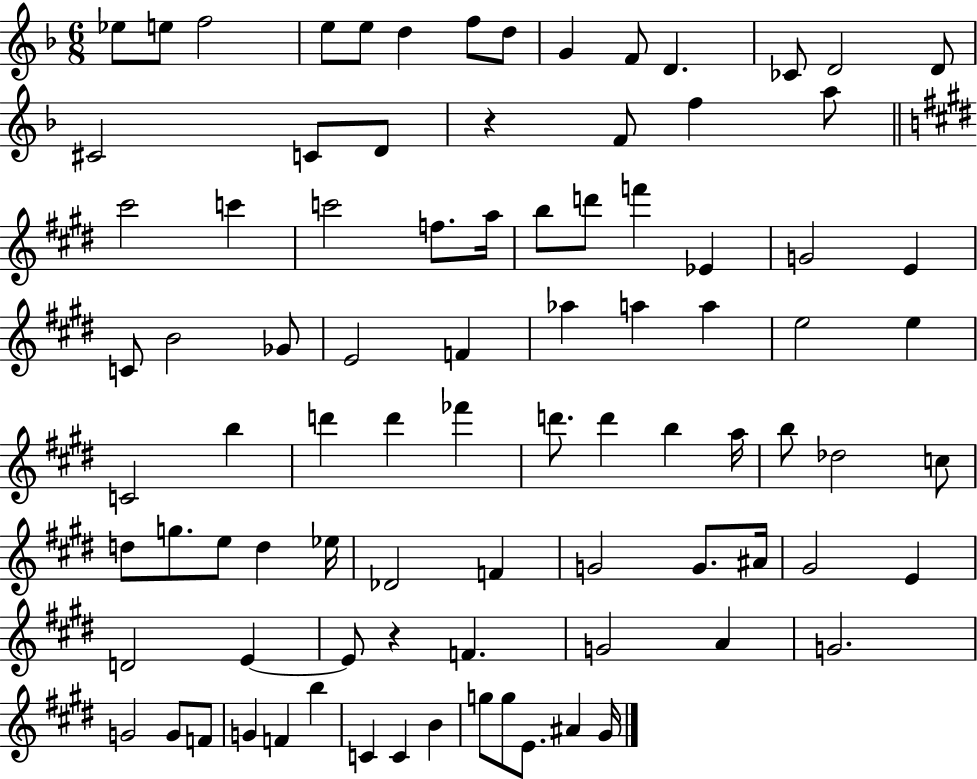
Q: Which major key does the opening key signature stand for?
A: F major